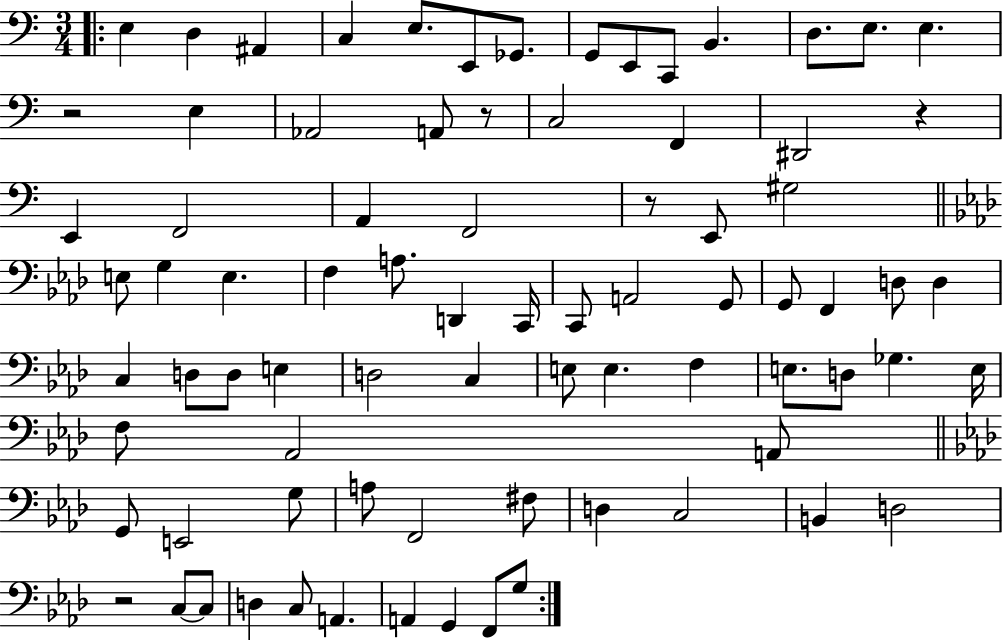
E3/q D3/q A#2/q C3/q E3/e. E2/e Gb2/e. G2/e E2/e C2/e B2/q. D3/e. E3/e. E3/q. R/h E3/q Ab2/h A2/e R/e C3/h F2/q D#2/h R/q E2/q F2/h A2/q F2/h R/e E2/e G#3/h E3/e G3/q E3/q. F3/q A3/e. D2/q C2/s C2/e A2/h G2/e G2/e F2/q D3/e D3/q C3/q D3/e D3/e E3/q D3/h C3/q E3/e E3/q. F3/q E3/e. D3/e Gb3/q. E3/s F3/e Ab2/h A2/e G2/e E2/h G3/e A3/e F2/h F#3/e D3/q C3/h B2/q D3/h R/h C3/e C3/e D3/q C3/e A2/q. A2/q G2/q F2/e G3/e